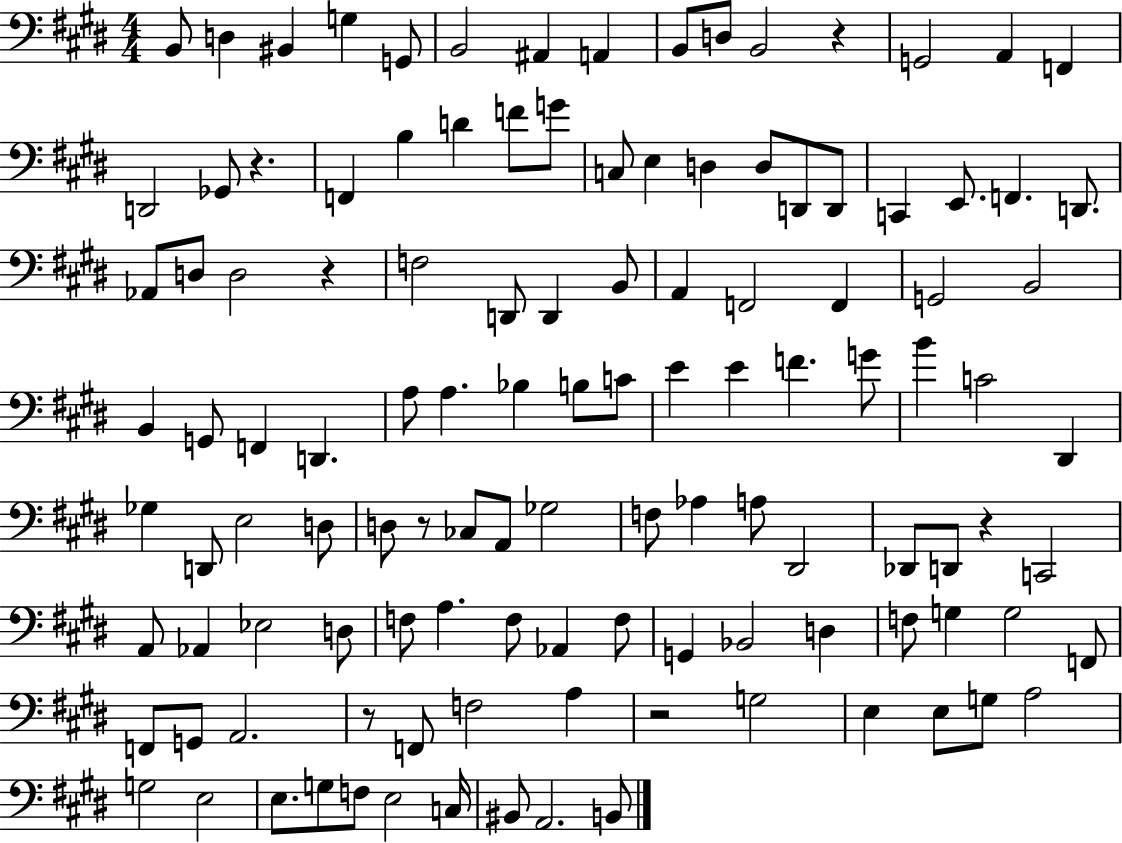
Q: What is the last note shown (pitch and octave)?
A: B2